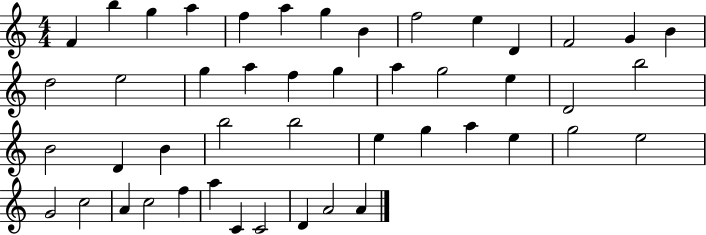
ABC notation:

X:1
T:
M:4/4
L:1/8
K:C
F2 b2 g2 a2 | f2 a2 g2 B2 | f4 e2 D2 | F4 G2 B2 |
d4 e4 | g2 a2 f2 g2 | a2 g4 e2 | D4 b4 |
B4 D2 B2 | b4 b4 | e2 g2 a2 e2 | g4 e4 |
G4 c4 | A2 c4 f2 | a2 C2 C4 | D2 A4 A2 |]